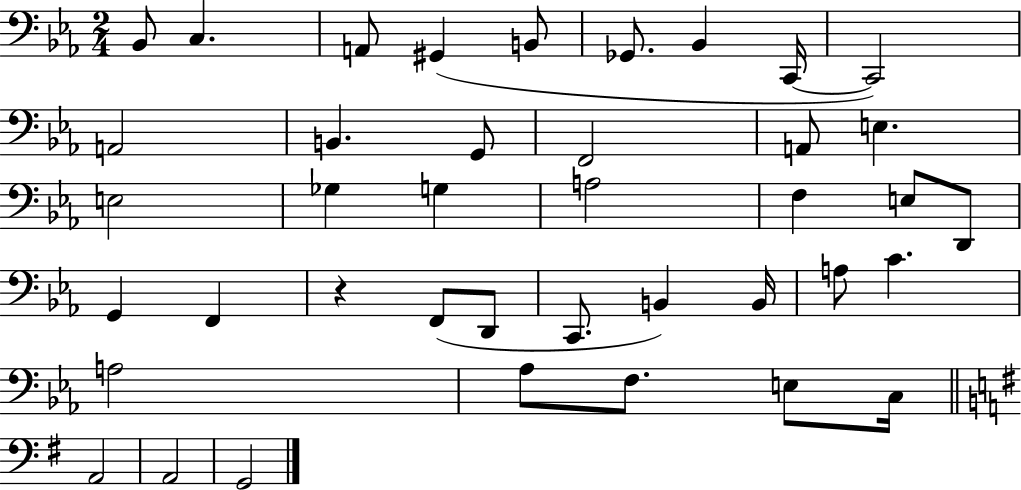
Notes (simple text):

Bb2/e C3/q. A2/e G#2/q B2/e Gb2/e. Bb2/q C2/s C2/h A2/h B2/q. G2/e F2/h A2/e E3/q. E3/h Gb3/q G3/q A3/h F3/q E3/e D2/e G2/q F2/q R/q F2/e D2/e C2/e. B2/q B2/s A3/e C4/q. A3/h Ab3/e F3/e. E3/e C3/s A2/h A2/h G2/h